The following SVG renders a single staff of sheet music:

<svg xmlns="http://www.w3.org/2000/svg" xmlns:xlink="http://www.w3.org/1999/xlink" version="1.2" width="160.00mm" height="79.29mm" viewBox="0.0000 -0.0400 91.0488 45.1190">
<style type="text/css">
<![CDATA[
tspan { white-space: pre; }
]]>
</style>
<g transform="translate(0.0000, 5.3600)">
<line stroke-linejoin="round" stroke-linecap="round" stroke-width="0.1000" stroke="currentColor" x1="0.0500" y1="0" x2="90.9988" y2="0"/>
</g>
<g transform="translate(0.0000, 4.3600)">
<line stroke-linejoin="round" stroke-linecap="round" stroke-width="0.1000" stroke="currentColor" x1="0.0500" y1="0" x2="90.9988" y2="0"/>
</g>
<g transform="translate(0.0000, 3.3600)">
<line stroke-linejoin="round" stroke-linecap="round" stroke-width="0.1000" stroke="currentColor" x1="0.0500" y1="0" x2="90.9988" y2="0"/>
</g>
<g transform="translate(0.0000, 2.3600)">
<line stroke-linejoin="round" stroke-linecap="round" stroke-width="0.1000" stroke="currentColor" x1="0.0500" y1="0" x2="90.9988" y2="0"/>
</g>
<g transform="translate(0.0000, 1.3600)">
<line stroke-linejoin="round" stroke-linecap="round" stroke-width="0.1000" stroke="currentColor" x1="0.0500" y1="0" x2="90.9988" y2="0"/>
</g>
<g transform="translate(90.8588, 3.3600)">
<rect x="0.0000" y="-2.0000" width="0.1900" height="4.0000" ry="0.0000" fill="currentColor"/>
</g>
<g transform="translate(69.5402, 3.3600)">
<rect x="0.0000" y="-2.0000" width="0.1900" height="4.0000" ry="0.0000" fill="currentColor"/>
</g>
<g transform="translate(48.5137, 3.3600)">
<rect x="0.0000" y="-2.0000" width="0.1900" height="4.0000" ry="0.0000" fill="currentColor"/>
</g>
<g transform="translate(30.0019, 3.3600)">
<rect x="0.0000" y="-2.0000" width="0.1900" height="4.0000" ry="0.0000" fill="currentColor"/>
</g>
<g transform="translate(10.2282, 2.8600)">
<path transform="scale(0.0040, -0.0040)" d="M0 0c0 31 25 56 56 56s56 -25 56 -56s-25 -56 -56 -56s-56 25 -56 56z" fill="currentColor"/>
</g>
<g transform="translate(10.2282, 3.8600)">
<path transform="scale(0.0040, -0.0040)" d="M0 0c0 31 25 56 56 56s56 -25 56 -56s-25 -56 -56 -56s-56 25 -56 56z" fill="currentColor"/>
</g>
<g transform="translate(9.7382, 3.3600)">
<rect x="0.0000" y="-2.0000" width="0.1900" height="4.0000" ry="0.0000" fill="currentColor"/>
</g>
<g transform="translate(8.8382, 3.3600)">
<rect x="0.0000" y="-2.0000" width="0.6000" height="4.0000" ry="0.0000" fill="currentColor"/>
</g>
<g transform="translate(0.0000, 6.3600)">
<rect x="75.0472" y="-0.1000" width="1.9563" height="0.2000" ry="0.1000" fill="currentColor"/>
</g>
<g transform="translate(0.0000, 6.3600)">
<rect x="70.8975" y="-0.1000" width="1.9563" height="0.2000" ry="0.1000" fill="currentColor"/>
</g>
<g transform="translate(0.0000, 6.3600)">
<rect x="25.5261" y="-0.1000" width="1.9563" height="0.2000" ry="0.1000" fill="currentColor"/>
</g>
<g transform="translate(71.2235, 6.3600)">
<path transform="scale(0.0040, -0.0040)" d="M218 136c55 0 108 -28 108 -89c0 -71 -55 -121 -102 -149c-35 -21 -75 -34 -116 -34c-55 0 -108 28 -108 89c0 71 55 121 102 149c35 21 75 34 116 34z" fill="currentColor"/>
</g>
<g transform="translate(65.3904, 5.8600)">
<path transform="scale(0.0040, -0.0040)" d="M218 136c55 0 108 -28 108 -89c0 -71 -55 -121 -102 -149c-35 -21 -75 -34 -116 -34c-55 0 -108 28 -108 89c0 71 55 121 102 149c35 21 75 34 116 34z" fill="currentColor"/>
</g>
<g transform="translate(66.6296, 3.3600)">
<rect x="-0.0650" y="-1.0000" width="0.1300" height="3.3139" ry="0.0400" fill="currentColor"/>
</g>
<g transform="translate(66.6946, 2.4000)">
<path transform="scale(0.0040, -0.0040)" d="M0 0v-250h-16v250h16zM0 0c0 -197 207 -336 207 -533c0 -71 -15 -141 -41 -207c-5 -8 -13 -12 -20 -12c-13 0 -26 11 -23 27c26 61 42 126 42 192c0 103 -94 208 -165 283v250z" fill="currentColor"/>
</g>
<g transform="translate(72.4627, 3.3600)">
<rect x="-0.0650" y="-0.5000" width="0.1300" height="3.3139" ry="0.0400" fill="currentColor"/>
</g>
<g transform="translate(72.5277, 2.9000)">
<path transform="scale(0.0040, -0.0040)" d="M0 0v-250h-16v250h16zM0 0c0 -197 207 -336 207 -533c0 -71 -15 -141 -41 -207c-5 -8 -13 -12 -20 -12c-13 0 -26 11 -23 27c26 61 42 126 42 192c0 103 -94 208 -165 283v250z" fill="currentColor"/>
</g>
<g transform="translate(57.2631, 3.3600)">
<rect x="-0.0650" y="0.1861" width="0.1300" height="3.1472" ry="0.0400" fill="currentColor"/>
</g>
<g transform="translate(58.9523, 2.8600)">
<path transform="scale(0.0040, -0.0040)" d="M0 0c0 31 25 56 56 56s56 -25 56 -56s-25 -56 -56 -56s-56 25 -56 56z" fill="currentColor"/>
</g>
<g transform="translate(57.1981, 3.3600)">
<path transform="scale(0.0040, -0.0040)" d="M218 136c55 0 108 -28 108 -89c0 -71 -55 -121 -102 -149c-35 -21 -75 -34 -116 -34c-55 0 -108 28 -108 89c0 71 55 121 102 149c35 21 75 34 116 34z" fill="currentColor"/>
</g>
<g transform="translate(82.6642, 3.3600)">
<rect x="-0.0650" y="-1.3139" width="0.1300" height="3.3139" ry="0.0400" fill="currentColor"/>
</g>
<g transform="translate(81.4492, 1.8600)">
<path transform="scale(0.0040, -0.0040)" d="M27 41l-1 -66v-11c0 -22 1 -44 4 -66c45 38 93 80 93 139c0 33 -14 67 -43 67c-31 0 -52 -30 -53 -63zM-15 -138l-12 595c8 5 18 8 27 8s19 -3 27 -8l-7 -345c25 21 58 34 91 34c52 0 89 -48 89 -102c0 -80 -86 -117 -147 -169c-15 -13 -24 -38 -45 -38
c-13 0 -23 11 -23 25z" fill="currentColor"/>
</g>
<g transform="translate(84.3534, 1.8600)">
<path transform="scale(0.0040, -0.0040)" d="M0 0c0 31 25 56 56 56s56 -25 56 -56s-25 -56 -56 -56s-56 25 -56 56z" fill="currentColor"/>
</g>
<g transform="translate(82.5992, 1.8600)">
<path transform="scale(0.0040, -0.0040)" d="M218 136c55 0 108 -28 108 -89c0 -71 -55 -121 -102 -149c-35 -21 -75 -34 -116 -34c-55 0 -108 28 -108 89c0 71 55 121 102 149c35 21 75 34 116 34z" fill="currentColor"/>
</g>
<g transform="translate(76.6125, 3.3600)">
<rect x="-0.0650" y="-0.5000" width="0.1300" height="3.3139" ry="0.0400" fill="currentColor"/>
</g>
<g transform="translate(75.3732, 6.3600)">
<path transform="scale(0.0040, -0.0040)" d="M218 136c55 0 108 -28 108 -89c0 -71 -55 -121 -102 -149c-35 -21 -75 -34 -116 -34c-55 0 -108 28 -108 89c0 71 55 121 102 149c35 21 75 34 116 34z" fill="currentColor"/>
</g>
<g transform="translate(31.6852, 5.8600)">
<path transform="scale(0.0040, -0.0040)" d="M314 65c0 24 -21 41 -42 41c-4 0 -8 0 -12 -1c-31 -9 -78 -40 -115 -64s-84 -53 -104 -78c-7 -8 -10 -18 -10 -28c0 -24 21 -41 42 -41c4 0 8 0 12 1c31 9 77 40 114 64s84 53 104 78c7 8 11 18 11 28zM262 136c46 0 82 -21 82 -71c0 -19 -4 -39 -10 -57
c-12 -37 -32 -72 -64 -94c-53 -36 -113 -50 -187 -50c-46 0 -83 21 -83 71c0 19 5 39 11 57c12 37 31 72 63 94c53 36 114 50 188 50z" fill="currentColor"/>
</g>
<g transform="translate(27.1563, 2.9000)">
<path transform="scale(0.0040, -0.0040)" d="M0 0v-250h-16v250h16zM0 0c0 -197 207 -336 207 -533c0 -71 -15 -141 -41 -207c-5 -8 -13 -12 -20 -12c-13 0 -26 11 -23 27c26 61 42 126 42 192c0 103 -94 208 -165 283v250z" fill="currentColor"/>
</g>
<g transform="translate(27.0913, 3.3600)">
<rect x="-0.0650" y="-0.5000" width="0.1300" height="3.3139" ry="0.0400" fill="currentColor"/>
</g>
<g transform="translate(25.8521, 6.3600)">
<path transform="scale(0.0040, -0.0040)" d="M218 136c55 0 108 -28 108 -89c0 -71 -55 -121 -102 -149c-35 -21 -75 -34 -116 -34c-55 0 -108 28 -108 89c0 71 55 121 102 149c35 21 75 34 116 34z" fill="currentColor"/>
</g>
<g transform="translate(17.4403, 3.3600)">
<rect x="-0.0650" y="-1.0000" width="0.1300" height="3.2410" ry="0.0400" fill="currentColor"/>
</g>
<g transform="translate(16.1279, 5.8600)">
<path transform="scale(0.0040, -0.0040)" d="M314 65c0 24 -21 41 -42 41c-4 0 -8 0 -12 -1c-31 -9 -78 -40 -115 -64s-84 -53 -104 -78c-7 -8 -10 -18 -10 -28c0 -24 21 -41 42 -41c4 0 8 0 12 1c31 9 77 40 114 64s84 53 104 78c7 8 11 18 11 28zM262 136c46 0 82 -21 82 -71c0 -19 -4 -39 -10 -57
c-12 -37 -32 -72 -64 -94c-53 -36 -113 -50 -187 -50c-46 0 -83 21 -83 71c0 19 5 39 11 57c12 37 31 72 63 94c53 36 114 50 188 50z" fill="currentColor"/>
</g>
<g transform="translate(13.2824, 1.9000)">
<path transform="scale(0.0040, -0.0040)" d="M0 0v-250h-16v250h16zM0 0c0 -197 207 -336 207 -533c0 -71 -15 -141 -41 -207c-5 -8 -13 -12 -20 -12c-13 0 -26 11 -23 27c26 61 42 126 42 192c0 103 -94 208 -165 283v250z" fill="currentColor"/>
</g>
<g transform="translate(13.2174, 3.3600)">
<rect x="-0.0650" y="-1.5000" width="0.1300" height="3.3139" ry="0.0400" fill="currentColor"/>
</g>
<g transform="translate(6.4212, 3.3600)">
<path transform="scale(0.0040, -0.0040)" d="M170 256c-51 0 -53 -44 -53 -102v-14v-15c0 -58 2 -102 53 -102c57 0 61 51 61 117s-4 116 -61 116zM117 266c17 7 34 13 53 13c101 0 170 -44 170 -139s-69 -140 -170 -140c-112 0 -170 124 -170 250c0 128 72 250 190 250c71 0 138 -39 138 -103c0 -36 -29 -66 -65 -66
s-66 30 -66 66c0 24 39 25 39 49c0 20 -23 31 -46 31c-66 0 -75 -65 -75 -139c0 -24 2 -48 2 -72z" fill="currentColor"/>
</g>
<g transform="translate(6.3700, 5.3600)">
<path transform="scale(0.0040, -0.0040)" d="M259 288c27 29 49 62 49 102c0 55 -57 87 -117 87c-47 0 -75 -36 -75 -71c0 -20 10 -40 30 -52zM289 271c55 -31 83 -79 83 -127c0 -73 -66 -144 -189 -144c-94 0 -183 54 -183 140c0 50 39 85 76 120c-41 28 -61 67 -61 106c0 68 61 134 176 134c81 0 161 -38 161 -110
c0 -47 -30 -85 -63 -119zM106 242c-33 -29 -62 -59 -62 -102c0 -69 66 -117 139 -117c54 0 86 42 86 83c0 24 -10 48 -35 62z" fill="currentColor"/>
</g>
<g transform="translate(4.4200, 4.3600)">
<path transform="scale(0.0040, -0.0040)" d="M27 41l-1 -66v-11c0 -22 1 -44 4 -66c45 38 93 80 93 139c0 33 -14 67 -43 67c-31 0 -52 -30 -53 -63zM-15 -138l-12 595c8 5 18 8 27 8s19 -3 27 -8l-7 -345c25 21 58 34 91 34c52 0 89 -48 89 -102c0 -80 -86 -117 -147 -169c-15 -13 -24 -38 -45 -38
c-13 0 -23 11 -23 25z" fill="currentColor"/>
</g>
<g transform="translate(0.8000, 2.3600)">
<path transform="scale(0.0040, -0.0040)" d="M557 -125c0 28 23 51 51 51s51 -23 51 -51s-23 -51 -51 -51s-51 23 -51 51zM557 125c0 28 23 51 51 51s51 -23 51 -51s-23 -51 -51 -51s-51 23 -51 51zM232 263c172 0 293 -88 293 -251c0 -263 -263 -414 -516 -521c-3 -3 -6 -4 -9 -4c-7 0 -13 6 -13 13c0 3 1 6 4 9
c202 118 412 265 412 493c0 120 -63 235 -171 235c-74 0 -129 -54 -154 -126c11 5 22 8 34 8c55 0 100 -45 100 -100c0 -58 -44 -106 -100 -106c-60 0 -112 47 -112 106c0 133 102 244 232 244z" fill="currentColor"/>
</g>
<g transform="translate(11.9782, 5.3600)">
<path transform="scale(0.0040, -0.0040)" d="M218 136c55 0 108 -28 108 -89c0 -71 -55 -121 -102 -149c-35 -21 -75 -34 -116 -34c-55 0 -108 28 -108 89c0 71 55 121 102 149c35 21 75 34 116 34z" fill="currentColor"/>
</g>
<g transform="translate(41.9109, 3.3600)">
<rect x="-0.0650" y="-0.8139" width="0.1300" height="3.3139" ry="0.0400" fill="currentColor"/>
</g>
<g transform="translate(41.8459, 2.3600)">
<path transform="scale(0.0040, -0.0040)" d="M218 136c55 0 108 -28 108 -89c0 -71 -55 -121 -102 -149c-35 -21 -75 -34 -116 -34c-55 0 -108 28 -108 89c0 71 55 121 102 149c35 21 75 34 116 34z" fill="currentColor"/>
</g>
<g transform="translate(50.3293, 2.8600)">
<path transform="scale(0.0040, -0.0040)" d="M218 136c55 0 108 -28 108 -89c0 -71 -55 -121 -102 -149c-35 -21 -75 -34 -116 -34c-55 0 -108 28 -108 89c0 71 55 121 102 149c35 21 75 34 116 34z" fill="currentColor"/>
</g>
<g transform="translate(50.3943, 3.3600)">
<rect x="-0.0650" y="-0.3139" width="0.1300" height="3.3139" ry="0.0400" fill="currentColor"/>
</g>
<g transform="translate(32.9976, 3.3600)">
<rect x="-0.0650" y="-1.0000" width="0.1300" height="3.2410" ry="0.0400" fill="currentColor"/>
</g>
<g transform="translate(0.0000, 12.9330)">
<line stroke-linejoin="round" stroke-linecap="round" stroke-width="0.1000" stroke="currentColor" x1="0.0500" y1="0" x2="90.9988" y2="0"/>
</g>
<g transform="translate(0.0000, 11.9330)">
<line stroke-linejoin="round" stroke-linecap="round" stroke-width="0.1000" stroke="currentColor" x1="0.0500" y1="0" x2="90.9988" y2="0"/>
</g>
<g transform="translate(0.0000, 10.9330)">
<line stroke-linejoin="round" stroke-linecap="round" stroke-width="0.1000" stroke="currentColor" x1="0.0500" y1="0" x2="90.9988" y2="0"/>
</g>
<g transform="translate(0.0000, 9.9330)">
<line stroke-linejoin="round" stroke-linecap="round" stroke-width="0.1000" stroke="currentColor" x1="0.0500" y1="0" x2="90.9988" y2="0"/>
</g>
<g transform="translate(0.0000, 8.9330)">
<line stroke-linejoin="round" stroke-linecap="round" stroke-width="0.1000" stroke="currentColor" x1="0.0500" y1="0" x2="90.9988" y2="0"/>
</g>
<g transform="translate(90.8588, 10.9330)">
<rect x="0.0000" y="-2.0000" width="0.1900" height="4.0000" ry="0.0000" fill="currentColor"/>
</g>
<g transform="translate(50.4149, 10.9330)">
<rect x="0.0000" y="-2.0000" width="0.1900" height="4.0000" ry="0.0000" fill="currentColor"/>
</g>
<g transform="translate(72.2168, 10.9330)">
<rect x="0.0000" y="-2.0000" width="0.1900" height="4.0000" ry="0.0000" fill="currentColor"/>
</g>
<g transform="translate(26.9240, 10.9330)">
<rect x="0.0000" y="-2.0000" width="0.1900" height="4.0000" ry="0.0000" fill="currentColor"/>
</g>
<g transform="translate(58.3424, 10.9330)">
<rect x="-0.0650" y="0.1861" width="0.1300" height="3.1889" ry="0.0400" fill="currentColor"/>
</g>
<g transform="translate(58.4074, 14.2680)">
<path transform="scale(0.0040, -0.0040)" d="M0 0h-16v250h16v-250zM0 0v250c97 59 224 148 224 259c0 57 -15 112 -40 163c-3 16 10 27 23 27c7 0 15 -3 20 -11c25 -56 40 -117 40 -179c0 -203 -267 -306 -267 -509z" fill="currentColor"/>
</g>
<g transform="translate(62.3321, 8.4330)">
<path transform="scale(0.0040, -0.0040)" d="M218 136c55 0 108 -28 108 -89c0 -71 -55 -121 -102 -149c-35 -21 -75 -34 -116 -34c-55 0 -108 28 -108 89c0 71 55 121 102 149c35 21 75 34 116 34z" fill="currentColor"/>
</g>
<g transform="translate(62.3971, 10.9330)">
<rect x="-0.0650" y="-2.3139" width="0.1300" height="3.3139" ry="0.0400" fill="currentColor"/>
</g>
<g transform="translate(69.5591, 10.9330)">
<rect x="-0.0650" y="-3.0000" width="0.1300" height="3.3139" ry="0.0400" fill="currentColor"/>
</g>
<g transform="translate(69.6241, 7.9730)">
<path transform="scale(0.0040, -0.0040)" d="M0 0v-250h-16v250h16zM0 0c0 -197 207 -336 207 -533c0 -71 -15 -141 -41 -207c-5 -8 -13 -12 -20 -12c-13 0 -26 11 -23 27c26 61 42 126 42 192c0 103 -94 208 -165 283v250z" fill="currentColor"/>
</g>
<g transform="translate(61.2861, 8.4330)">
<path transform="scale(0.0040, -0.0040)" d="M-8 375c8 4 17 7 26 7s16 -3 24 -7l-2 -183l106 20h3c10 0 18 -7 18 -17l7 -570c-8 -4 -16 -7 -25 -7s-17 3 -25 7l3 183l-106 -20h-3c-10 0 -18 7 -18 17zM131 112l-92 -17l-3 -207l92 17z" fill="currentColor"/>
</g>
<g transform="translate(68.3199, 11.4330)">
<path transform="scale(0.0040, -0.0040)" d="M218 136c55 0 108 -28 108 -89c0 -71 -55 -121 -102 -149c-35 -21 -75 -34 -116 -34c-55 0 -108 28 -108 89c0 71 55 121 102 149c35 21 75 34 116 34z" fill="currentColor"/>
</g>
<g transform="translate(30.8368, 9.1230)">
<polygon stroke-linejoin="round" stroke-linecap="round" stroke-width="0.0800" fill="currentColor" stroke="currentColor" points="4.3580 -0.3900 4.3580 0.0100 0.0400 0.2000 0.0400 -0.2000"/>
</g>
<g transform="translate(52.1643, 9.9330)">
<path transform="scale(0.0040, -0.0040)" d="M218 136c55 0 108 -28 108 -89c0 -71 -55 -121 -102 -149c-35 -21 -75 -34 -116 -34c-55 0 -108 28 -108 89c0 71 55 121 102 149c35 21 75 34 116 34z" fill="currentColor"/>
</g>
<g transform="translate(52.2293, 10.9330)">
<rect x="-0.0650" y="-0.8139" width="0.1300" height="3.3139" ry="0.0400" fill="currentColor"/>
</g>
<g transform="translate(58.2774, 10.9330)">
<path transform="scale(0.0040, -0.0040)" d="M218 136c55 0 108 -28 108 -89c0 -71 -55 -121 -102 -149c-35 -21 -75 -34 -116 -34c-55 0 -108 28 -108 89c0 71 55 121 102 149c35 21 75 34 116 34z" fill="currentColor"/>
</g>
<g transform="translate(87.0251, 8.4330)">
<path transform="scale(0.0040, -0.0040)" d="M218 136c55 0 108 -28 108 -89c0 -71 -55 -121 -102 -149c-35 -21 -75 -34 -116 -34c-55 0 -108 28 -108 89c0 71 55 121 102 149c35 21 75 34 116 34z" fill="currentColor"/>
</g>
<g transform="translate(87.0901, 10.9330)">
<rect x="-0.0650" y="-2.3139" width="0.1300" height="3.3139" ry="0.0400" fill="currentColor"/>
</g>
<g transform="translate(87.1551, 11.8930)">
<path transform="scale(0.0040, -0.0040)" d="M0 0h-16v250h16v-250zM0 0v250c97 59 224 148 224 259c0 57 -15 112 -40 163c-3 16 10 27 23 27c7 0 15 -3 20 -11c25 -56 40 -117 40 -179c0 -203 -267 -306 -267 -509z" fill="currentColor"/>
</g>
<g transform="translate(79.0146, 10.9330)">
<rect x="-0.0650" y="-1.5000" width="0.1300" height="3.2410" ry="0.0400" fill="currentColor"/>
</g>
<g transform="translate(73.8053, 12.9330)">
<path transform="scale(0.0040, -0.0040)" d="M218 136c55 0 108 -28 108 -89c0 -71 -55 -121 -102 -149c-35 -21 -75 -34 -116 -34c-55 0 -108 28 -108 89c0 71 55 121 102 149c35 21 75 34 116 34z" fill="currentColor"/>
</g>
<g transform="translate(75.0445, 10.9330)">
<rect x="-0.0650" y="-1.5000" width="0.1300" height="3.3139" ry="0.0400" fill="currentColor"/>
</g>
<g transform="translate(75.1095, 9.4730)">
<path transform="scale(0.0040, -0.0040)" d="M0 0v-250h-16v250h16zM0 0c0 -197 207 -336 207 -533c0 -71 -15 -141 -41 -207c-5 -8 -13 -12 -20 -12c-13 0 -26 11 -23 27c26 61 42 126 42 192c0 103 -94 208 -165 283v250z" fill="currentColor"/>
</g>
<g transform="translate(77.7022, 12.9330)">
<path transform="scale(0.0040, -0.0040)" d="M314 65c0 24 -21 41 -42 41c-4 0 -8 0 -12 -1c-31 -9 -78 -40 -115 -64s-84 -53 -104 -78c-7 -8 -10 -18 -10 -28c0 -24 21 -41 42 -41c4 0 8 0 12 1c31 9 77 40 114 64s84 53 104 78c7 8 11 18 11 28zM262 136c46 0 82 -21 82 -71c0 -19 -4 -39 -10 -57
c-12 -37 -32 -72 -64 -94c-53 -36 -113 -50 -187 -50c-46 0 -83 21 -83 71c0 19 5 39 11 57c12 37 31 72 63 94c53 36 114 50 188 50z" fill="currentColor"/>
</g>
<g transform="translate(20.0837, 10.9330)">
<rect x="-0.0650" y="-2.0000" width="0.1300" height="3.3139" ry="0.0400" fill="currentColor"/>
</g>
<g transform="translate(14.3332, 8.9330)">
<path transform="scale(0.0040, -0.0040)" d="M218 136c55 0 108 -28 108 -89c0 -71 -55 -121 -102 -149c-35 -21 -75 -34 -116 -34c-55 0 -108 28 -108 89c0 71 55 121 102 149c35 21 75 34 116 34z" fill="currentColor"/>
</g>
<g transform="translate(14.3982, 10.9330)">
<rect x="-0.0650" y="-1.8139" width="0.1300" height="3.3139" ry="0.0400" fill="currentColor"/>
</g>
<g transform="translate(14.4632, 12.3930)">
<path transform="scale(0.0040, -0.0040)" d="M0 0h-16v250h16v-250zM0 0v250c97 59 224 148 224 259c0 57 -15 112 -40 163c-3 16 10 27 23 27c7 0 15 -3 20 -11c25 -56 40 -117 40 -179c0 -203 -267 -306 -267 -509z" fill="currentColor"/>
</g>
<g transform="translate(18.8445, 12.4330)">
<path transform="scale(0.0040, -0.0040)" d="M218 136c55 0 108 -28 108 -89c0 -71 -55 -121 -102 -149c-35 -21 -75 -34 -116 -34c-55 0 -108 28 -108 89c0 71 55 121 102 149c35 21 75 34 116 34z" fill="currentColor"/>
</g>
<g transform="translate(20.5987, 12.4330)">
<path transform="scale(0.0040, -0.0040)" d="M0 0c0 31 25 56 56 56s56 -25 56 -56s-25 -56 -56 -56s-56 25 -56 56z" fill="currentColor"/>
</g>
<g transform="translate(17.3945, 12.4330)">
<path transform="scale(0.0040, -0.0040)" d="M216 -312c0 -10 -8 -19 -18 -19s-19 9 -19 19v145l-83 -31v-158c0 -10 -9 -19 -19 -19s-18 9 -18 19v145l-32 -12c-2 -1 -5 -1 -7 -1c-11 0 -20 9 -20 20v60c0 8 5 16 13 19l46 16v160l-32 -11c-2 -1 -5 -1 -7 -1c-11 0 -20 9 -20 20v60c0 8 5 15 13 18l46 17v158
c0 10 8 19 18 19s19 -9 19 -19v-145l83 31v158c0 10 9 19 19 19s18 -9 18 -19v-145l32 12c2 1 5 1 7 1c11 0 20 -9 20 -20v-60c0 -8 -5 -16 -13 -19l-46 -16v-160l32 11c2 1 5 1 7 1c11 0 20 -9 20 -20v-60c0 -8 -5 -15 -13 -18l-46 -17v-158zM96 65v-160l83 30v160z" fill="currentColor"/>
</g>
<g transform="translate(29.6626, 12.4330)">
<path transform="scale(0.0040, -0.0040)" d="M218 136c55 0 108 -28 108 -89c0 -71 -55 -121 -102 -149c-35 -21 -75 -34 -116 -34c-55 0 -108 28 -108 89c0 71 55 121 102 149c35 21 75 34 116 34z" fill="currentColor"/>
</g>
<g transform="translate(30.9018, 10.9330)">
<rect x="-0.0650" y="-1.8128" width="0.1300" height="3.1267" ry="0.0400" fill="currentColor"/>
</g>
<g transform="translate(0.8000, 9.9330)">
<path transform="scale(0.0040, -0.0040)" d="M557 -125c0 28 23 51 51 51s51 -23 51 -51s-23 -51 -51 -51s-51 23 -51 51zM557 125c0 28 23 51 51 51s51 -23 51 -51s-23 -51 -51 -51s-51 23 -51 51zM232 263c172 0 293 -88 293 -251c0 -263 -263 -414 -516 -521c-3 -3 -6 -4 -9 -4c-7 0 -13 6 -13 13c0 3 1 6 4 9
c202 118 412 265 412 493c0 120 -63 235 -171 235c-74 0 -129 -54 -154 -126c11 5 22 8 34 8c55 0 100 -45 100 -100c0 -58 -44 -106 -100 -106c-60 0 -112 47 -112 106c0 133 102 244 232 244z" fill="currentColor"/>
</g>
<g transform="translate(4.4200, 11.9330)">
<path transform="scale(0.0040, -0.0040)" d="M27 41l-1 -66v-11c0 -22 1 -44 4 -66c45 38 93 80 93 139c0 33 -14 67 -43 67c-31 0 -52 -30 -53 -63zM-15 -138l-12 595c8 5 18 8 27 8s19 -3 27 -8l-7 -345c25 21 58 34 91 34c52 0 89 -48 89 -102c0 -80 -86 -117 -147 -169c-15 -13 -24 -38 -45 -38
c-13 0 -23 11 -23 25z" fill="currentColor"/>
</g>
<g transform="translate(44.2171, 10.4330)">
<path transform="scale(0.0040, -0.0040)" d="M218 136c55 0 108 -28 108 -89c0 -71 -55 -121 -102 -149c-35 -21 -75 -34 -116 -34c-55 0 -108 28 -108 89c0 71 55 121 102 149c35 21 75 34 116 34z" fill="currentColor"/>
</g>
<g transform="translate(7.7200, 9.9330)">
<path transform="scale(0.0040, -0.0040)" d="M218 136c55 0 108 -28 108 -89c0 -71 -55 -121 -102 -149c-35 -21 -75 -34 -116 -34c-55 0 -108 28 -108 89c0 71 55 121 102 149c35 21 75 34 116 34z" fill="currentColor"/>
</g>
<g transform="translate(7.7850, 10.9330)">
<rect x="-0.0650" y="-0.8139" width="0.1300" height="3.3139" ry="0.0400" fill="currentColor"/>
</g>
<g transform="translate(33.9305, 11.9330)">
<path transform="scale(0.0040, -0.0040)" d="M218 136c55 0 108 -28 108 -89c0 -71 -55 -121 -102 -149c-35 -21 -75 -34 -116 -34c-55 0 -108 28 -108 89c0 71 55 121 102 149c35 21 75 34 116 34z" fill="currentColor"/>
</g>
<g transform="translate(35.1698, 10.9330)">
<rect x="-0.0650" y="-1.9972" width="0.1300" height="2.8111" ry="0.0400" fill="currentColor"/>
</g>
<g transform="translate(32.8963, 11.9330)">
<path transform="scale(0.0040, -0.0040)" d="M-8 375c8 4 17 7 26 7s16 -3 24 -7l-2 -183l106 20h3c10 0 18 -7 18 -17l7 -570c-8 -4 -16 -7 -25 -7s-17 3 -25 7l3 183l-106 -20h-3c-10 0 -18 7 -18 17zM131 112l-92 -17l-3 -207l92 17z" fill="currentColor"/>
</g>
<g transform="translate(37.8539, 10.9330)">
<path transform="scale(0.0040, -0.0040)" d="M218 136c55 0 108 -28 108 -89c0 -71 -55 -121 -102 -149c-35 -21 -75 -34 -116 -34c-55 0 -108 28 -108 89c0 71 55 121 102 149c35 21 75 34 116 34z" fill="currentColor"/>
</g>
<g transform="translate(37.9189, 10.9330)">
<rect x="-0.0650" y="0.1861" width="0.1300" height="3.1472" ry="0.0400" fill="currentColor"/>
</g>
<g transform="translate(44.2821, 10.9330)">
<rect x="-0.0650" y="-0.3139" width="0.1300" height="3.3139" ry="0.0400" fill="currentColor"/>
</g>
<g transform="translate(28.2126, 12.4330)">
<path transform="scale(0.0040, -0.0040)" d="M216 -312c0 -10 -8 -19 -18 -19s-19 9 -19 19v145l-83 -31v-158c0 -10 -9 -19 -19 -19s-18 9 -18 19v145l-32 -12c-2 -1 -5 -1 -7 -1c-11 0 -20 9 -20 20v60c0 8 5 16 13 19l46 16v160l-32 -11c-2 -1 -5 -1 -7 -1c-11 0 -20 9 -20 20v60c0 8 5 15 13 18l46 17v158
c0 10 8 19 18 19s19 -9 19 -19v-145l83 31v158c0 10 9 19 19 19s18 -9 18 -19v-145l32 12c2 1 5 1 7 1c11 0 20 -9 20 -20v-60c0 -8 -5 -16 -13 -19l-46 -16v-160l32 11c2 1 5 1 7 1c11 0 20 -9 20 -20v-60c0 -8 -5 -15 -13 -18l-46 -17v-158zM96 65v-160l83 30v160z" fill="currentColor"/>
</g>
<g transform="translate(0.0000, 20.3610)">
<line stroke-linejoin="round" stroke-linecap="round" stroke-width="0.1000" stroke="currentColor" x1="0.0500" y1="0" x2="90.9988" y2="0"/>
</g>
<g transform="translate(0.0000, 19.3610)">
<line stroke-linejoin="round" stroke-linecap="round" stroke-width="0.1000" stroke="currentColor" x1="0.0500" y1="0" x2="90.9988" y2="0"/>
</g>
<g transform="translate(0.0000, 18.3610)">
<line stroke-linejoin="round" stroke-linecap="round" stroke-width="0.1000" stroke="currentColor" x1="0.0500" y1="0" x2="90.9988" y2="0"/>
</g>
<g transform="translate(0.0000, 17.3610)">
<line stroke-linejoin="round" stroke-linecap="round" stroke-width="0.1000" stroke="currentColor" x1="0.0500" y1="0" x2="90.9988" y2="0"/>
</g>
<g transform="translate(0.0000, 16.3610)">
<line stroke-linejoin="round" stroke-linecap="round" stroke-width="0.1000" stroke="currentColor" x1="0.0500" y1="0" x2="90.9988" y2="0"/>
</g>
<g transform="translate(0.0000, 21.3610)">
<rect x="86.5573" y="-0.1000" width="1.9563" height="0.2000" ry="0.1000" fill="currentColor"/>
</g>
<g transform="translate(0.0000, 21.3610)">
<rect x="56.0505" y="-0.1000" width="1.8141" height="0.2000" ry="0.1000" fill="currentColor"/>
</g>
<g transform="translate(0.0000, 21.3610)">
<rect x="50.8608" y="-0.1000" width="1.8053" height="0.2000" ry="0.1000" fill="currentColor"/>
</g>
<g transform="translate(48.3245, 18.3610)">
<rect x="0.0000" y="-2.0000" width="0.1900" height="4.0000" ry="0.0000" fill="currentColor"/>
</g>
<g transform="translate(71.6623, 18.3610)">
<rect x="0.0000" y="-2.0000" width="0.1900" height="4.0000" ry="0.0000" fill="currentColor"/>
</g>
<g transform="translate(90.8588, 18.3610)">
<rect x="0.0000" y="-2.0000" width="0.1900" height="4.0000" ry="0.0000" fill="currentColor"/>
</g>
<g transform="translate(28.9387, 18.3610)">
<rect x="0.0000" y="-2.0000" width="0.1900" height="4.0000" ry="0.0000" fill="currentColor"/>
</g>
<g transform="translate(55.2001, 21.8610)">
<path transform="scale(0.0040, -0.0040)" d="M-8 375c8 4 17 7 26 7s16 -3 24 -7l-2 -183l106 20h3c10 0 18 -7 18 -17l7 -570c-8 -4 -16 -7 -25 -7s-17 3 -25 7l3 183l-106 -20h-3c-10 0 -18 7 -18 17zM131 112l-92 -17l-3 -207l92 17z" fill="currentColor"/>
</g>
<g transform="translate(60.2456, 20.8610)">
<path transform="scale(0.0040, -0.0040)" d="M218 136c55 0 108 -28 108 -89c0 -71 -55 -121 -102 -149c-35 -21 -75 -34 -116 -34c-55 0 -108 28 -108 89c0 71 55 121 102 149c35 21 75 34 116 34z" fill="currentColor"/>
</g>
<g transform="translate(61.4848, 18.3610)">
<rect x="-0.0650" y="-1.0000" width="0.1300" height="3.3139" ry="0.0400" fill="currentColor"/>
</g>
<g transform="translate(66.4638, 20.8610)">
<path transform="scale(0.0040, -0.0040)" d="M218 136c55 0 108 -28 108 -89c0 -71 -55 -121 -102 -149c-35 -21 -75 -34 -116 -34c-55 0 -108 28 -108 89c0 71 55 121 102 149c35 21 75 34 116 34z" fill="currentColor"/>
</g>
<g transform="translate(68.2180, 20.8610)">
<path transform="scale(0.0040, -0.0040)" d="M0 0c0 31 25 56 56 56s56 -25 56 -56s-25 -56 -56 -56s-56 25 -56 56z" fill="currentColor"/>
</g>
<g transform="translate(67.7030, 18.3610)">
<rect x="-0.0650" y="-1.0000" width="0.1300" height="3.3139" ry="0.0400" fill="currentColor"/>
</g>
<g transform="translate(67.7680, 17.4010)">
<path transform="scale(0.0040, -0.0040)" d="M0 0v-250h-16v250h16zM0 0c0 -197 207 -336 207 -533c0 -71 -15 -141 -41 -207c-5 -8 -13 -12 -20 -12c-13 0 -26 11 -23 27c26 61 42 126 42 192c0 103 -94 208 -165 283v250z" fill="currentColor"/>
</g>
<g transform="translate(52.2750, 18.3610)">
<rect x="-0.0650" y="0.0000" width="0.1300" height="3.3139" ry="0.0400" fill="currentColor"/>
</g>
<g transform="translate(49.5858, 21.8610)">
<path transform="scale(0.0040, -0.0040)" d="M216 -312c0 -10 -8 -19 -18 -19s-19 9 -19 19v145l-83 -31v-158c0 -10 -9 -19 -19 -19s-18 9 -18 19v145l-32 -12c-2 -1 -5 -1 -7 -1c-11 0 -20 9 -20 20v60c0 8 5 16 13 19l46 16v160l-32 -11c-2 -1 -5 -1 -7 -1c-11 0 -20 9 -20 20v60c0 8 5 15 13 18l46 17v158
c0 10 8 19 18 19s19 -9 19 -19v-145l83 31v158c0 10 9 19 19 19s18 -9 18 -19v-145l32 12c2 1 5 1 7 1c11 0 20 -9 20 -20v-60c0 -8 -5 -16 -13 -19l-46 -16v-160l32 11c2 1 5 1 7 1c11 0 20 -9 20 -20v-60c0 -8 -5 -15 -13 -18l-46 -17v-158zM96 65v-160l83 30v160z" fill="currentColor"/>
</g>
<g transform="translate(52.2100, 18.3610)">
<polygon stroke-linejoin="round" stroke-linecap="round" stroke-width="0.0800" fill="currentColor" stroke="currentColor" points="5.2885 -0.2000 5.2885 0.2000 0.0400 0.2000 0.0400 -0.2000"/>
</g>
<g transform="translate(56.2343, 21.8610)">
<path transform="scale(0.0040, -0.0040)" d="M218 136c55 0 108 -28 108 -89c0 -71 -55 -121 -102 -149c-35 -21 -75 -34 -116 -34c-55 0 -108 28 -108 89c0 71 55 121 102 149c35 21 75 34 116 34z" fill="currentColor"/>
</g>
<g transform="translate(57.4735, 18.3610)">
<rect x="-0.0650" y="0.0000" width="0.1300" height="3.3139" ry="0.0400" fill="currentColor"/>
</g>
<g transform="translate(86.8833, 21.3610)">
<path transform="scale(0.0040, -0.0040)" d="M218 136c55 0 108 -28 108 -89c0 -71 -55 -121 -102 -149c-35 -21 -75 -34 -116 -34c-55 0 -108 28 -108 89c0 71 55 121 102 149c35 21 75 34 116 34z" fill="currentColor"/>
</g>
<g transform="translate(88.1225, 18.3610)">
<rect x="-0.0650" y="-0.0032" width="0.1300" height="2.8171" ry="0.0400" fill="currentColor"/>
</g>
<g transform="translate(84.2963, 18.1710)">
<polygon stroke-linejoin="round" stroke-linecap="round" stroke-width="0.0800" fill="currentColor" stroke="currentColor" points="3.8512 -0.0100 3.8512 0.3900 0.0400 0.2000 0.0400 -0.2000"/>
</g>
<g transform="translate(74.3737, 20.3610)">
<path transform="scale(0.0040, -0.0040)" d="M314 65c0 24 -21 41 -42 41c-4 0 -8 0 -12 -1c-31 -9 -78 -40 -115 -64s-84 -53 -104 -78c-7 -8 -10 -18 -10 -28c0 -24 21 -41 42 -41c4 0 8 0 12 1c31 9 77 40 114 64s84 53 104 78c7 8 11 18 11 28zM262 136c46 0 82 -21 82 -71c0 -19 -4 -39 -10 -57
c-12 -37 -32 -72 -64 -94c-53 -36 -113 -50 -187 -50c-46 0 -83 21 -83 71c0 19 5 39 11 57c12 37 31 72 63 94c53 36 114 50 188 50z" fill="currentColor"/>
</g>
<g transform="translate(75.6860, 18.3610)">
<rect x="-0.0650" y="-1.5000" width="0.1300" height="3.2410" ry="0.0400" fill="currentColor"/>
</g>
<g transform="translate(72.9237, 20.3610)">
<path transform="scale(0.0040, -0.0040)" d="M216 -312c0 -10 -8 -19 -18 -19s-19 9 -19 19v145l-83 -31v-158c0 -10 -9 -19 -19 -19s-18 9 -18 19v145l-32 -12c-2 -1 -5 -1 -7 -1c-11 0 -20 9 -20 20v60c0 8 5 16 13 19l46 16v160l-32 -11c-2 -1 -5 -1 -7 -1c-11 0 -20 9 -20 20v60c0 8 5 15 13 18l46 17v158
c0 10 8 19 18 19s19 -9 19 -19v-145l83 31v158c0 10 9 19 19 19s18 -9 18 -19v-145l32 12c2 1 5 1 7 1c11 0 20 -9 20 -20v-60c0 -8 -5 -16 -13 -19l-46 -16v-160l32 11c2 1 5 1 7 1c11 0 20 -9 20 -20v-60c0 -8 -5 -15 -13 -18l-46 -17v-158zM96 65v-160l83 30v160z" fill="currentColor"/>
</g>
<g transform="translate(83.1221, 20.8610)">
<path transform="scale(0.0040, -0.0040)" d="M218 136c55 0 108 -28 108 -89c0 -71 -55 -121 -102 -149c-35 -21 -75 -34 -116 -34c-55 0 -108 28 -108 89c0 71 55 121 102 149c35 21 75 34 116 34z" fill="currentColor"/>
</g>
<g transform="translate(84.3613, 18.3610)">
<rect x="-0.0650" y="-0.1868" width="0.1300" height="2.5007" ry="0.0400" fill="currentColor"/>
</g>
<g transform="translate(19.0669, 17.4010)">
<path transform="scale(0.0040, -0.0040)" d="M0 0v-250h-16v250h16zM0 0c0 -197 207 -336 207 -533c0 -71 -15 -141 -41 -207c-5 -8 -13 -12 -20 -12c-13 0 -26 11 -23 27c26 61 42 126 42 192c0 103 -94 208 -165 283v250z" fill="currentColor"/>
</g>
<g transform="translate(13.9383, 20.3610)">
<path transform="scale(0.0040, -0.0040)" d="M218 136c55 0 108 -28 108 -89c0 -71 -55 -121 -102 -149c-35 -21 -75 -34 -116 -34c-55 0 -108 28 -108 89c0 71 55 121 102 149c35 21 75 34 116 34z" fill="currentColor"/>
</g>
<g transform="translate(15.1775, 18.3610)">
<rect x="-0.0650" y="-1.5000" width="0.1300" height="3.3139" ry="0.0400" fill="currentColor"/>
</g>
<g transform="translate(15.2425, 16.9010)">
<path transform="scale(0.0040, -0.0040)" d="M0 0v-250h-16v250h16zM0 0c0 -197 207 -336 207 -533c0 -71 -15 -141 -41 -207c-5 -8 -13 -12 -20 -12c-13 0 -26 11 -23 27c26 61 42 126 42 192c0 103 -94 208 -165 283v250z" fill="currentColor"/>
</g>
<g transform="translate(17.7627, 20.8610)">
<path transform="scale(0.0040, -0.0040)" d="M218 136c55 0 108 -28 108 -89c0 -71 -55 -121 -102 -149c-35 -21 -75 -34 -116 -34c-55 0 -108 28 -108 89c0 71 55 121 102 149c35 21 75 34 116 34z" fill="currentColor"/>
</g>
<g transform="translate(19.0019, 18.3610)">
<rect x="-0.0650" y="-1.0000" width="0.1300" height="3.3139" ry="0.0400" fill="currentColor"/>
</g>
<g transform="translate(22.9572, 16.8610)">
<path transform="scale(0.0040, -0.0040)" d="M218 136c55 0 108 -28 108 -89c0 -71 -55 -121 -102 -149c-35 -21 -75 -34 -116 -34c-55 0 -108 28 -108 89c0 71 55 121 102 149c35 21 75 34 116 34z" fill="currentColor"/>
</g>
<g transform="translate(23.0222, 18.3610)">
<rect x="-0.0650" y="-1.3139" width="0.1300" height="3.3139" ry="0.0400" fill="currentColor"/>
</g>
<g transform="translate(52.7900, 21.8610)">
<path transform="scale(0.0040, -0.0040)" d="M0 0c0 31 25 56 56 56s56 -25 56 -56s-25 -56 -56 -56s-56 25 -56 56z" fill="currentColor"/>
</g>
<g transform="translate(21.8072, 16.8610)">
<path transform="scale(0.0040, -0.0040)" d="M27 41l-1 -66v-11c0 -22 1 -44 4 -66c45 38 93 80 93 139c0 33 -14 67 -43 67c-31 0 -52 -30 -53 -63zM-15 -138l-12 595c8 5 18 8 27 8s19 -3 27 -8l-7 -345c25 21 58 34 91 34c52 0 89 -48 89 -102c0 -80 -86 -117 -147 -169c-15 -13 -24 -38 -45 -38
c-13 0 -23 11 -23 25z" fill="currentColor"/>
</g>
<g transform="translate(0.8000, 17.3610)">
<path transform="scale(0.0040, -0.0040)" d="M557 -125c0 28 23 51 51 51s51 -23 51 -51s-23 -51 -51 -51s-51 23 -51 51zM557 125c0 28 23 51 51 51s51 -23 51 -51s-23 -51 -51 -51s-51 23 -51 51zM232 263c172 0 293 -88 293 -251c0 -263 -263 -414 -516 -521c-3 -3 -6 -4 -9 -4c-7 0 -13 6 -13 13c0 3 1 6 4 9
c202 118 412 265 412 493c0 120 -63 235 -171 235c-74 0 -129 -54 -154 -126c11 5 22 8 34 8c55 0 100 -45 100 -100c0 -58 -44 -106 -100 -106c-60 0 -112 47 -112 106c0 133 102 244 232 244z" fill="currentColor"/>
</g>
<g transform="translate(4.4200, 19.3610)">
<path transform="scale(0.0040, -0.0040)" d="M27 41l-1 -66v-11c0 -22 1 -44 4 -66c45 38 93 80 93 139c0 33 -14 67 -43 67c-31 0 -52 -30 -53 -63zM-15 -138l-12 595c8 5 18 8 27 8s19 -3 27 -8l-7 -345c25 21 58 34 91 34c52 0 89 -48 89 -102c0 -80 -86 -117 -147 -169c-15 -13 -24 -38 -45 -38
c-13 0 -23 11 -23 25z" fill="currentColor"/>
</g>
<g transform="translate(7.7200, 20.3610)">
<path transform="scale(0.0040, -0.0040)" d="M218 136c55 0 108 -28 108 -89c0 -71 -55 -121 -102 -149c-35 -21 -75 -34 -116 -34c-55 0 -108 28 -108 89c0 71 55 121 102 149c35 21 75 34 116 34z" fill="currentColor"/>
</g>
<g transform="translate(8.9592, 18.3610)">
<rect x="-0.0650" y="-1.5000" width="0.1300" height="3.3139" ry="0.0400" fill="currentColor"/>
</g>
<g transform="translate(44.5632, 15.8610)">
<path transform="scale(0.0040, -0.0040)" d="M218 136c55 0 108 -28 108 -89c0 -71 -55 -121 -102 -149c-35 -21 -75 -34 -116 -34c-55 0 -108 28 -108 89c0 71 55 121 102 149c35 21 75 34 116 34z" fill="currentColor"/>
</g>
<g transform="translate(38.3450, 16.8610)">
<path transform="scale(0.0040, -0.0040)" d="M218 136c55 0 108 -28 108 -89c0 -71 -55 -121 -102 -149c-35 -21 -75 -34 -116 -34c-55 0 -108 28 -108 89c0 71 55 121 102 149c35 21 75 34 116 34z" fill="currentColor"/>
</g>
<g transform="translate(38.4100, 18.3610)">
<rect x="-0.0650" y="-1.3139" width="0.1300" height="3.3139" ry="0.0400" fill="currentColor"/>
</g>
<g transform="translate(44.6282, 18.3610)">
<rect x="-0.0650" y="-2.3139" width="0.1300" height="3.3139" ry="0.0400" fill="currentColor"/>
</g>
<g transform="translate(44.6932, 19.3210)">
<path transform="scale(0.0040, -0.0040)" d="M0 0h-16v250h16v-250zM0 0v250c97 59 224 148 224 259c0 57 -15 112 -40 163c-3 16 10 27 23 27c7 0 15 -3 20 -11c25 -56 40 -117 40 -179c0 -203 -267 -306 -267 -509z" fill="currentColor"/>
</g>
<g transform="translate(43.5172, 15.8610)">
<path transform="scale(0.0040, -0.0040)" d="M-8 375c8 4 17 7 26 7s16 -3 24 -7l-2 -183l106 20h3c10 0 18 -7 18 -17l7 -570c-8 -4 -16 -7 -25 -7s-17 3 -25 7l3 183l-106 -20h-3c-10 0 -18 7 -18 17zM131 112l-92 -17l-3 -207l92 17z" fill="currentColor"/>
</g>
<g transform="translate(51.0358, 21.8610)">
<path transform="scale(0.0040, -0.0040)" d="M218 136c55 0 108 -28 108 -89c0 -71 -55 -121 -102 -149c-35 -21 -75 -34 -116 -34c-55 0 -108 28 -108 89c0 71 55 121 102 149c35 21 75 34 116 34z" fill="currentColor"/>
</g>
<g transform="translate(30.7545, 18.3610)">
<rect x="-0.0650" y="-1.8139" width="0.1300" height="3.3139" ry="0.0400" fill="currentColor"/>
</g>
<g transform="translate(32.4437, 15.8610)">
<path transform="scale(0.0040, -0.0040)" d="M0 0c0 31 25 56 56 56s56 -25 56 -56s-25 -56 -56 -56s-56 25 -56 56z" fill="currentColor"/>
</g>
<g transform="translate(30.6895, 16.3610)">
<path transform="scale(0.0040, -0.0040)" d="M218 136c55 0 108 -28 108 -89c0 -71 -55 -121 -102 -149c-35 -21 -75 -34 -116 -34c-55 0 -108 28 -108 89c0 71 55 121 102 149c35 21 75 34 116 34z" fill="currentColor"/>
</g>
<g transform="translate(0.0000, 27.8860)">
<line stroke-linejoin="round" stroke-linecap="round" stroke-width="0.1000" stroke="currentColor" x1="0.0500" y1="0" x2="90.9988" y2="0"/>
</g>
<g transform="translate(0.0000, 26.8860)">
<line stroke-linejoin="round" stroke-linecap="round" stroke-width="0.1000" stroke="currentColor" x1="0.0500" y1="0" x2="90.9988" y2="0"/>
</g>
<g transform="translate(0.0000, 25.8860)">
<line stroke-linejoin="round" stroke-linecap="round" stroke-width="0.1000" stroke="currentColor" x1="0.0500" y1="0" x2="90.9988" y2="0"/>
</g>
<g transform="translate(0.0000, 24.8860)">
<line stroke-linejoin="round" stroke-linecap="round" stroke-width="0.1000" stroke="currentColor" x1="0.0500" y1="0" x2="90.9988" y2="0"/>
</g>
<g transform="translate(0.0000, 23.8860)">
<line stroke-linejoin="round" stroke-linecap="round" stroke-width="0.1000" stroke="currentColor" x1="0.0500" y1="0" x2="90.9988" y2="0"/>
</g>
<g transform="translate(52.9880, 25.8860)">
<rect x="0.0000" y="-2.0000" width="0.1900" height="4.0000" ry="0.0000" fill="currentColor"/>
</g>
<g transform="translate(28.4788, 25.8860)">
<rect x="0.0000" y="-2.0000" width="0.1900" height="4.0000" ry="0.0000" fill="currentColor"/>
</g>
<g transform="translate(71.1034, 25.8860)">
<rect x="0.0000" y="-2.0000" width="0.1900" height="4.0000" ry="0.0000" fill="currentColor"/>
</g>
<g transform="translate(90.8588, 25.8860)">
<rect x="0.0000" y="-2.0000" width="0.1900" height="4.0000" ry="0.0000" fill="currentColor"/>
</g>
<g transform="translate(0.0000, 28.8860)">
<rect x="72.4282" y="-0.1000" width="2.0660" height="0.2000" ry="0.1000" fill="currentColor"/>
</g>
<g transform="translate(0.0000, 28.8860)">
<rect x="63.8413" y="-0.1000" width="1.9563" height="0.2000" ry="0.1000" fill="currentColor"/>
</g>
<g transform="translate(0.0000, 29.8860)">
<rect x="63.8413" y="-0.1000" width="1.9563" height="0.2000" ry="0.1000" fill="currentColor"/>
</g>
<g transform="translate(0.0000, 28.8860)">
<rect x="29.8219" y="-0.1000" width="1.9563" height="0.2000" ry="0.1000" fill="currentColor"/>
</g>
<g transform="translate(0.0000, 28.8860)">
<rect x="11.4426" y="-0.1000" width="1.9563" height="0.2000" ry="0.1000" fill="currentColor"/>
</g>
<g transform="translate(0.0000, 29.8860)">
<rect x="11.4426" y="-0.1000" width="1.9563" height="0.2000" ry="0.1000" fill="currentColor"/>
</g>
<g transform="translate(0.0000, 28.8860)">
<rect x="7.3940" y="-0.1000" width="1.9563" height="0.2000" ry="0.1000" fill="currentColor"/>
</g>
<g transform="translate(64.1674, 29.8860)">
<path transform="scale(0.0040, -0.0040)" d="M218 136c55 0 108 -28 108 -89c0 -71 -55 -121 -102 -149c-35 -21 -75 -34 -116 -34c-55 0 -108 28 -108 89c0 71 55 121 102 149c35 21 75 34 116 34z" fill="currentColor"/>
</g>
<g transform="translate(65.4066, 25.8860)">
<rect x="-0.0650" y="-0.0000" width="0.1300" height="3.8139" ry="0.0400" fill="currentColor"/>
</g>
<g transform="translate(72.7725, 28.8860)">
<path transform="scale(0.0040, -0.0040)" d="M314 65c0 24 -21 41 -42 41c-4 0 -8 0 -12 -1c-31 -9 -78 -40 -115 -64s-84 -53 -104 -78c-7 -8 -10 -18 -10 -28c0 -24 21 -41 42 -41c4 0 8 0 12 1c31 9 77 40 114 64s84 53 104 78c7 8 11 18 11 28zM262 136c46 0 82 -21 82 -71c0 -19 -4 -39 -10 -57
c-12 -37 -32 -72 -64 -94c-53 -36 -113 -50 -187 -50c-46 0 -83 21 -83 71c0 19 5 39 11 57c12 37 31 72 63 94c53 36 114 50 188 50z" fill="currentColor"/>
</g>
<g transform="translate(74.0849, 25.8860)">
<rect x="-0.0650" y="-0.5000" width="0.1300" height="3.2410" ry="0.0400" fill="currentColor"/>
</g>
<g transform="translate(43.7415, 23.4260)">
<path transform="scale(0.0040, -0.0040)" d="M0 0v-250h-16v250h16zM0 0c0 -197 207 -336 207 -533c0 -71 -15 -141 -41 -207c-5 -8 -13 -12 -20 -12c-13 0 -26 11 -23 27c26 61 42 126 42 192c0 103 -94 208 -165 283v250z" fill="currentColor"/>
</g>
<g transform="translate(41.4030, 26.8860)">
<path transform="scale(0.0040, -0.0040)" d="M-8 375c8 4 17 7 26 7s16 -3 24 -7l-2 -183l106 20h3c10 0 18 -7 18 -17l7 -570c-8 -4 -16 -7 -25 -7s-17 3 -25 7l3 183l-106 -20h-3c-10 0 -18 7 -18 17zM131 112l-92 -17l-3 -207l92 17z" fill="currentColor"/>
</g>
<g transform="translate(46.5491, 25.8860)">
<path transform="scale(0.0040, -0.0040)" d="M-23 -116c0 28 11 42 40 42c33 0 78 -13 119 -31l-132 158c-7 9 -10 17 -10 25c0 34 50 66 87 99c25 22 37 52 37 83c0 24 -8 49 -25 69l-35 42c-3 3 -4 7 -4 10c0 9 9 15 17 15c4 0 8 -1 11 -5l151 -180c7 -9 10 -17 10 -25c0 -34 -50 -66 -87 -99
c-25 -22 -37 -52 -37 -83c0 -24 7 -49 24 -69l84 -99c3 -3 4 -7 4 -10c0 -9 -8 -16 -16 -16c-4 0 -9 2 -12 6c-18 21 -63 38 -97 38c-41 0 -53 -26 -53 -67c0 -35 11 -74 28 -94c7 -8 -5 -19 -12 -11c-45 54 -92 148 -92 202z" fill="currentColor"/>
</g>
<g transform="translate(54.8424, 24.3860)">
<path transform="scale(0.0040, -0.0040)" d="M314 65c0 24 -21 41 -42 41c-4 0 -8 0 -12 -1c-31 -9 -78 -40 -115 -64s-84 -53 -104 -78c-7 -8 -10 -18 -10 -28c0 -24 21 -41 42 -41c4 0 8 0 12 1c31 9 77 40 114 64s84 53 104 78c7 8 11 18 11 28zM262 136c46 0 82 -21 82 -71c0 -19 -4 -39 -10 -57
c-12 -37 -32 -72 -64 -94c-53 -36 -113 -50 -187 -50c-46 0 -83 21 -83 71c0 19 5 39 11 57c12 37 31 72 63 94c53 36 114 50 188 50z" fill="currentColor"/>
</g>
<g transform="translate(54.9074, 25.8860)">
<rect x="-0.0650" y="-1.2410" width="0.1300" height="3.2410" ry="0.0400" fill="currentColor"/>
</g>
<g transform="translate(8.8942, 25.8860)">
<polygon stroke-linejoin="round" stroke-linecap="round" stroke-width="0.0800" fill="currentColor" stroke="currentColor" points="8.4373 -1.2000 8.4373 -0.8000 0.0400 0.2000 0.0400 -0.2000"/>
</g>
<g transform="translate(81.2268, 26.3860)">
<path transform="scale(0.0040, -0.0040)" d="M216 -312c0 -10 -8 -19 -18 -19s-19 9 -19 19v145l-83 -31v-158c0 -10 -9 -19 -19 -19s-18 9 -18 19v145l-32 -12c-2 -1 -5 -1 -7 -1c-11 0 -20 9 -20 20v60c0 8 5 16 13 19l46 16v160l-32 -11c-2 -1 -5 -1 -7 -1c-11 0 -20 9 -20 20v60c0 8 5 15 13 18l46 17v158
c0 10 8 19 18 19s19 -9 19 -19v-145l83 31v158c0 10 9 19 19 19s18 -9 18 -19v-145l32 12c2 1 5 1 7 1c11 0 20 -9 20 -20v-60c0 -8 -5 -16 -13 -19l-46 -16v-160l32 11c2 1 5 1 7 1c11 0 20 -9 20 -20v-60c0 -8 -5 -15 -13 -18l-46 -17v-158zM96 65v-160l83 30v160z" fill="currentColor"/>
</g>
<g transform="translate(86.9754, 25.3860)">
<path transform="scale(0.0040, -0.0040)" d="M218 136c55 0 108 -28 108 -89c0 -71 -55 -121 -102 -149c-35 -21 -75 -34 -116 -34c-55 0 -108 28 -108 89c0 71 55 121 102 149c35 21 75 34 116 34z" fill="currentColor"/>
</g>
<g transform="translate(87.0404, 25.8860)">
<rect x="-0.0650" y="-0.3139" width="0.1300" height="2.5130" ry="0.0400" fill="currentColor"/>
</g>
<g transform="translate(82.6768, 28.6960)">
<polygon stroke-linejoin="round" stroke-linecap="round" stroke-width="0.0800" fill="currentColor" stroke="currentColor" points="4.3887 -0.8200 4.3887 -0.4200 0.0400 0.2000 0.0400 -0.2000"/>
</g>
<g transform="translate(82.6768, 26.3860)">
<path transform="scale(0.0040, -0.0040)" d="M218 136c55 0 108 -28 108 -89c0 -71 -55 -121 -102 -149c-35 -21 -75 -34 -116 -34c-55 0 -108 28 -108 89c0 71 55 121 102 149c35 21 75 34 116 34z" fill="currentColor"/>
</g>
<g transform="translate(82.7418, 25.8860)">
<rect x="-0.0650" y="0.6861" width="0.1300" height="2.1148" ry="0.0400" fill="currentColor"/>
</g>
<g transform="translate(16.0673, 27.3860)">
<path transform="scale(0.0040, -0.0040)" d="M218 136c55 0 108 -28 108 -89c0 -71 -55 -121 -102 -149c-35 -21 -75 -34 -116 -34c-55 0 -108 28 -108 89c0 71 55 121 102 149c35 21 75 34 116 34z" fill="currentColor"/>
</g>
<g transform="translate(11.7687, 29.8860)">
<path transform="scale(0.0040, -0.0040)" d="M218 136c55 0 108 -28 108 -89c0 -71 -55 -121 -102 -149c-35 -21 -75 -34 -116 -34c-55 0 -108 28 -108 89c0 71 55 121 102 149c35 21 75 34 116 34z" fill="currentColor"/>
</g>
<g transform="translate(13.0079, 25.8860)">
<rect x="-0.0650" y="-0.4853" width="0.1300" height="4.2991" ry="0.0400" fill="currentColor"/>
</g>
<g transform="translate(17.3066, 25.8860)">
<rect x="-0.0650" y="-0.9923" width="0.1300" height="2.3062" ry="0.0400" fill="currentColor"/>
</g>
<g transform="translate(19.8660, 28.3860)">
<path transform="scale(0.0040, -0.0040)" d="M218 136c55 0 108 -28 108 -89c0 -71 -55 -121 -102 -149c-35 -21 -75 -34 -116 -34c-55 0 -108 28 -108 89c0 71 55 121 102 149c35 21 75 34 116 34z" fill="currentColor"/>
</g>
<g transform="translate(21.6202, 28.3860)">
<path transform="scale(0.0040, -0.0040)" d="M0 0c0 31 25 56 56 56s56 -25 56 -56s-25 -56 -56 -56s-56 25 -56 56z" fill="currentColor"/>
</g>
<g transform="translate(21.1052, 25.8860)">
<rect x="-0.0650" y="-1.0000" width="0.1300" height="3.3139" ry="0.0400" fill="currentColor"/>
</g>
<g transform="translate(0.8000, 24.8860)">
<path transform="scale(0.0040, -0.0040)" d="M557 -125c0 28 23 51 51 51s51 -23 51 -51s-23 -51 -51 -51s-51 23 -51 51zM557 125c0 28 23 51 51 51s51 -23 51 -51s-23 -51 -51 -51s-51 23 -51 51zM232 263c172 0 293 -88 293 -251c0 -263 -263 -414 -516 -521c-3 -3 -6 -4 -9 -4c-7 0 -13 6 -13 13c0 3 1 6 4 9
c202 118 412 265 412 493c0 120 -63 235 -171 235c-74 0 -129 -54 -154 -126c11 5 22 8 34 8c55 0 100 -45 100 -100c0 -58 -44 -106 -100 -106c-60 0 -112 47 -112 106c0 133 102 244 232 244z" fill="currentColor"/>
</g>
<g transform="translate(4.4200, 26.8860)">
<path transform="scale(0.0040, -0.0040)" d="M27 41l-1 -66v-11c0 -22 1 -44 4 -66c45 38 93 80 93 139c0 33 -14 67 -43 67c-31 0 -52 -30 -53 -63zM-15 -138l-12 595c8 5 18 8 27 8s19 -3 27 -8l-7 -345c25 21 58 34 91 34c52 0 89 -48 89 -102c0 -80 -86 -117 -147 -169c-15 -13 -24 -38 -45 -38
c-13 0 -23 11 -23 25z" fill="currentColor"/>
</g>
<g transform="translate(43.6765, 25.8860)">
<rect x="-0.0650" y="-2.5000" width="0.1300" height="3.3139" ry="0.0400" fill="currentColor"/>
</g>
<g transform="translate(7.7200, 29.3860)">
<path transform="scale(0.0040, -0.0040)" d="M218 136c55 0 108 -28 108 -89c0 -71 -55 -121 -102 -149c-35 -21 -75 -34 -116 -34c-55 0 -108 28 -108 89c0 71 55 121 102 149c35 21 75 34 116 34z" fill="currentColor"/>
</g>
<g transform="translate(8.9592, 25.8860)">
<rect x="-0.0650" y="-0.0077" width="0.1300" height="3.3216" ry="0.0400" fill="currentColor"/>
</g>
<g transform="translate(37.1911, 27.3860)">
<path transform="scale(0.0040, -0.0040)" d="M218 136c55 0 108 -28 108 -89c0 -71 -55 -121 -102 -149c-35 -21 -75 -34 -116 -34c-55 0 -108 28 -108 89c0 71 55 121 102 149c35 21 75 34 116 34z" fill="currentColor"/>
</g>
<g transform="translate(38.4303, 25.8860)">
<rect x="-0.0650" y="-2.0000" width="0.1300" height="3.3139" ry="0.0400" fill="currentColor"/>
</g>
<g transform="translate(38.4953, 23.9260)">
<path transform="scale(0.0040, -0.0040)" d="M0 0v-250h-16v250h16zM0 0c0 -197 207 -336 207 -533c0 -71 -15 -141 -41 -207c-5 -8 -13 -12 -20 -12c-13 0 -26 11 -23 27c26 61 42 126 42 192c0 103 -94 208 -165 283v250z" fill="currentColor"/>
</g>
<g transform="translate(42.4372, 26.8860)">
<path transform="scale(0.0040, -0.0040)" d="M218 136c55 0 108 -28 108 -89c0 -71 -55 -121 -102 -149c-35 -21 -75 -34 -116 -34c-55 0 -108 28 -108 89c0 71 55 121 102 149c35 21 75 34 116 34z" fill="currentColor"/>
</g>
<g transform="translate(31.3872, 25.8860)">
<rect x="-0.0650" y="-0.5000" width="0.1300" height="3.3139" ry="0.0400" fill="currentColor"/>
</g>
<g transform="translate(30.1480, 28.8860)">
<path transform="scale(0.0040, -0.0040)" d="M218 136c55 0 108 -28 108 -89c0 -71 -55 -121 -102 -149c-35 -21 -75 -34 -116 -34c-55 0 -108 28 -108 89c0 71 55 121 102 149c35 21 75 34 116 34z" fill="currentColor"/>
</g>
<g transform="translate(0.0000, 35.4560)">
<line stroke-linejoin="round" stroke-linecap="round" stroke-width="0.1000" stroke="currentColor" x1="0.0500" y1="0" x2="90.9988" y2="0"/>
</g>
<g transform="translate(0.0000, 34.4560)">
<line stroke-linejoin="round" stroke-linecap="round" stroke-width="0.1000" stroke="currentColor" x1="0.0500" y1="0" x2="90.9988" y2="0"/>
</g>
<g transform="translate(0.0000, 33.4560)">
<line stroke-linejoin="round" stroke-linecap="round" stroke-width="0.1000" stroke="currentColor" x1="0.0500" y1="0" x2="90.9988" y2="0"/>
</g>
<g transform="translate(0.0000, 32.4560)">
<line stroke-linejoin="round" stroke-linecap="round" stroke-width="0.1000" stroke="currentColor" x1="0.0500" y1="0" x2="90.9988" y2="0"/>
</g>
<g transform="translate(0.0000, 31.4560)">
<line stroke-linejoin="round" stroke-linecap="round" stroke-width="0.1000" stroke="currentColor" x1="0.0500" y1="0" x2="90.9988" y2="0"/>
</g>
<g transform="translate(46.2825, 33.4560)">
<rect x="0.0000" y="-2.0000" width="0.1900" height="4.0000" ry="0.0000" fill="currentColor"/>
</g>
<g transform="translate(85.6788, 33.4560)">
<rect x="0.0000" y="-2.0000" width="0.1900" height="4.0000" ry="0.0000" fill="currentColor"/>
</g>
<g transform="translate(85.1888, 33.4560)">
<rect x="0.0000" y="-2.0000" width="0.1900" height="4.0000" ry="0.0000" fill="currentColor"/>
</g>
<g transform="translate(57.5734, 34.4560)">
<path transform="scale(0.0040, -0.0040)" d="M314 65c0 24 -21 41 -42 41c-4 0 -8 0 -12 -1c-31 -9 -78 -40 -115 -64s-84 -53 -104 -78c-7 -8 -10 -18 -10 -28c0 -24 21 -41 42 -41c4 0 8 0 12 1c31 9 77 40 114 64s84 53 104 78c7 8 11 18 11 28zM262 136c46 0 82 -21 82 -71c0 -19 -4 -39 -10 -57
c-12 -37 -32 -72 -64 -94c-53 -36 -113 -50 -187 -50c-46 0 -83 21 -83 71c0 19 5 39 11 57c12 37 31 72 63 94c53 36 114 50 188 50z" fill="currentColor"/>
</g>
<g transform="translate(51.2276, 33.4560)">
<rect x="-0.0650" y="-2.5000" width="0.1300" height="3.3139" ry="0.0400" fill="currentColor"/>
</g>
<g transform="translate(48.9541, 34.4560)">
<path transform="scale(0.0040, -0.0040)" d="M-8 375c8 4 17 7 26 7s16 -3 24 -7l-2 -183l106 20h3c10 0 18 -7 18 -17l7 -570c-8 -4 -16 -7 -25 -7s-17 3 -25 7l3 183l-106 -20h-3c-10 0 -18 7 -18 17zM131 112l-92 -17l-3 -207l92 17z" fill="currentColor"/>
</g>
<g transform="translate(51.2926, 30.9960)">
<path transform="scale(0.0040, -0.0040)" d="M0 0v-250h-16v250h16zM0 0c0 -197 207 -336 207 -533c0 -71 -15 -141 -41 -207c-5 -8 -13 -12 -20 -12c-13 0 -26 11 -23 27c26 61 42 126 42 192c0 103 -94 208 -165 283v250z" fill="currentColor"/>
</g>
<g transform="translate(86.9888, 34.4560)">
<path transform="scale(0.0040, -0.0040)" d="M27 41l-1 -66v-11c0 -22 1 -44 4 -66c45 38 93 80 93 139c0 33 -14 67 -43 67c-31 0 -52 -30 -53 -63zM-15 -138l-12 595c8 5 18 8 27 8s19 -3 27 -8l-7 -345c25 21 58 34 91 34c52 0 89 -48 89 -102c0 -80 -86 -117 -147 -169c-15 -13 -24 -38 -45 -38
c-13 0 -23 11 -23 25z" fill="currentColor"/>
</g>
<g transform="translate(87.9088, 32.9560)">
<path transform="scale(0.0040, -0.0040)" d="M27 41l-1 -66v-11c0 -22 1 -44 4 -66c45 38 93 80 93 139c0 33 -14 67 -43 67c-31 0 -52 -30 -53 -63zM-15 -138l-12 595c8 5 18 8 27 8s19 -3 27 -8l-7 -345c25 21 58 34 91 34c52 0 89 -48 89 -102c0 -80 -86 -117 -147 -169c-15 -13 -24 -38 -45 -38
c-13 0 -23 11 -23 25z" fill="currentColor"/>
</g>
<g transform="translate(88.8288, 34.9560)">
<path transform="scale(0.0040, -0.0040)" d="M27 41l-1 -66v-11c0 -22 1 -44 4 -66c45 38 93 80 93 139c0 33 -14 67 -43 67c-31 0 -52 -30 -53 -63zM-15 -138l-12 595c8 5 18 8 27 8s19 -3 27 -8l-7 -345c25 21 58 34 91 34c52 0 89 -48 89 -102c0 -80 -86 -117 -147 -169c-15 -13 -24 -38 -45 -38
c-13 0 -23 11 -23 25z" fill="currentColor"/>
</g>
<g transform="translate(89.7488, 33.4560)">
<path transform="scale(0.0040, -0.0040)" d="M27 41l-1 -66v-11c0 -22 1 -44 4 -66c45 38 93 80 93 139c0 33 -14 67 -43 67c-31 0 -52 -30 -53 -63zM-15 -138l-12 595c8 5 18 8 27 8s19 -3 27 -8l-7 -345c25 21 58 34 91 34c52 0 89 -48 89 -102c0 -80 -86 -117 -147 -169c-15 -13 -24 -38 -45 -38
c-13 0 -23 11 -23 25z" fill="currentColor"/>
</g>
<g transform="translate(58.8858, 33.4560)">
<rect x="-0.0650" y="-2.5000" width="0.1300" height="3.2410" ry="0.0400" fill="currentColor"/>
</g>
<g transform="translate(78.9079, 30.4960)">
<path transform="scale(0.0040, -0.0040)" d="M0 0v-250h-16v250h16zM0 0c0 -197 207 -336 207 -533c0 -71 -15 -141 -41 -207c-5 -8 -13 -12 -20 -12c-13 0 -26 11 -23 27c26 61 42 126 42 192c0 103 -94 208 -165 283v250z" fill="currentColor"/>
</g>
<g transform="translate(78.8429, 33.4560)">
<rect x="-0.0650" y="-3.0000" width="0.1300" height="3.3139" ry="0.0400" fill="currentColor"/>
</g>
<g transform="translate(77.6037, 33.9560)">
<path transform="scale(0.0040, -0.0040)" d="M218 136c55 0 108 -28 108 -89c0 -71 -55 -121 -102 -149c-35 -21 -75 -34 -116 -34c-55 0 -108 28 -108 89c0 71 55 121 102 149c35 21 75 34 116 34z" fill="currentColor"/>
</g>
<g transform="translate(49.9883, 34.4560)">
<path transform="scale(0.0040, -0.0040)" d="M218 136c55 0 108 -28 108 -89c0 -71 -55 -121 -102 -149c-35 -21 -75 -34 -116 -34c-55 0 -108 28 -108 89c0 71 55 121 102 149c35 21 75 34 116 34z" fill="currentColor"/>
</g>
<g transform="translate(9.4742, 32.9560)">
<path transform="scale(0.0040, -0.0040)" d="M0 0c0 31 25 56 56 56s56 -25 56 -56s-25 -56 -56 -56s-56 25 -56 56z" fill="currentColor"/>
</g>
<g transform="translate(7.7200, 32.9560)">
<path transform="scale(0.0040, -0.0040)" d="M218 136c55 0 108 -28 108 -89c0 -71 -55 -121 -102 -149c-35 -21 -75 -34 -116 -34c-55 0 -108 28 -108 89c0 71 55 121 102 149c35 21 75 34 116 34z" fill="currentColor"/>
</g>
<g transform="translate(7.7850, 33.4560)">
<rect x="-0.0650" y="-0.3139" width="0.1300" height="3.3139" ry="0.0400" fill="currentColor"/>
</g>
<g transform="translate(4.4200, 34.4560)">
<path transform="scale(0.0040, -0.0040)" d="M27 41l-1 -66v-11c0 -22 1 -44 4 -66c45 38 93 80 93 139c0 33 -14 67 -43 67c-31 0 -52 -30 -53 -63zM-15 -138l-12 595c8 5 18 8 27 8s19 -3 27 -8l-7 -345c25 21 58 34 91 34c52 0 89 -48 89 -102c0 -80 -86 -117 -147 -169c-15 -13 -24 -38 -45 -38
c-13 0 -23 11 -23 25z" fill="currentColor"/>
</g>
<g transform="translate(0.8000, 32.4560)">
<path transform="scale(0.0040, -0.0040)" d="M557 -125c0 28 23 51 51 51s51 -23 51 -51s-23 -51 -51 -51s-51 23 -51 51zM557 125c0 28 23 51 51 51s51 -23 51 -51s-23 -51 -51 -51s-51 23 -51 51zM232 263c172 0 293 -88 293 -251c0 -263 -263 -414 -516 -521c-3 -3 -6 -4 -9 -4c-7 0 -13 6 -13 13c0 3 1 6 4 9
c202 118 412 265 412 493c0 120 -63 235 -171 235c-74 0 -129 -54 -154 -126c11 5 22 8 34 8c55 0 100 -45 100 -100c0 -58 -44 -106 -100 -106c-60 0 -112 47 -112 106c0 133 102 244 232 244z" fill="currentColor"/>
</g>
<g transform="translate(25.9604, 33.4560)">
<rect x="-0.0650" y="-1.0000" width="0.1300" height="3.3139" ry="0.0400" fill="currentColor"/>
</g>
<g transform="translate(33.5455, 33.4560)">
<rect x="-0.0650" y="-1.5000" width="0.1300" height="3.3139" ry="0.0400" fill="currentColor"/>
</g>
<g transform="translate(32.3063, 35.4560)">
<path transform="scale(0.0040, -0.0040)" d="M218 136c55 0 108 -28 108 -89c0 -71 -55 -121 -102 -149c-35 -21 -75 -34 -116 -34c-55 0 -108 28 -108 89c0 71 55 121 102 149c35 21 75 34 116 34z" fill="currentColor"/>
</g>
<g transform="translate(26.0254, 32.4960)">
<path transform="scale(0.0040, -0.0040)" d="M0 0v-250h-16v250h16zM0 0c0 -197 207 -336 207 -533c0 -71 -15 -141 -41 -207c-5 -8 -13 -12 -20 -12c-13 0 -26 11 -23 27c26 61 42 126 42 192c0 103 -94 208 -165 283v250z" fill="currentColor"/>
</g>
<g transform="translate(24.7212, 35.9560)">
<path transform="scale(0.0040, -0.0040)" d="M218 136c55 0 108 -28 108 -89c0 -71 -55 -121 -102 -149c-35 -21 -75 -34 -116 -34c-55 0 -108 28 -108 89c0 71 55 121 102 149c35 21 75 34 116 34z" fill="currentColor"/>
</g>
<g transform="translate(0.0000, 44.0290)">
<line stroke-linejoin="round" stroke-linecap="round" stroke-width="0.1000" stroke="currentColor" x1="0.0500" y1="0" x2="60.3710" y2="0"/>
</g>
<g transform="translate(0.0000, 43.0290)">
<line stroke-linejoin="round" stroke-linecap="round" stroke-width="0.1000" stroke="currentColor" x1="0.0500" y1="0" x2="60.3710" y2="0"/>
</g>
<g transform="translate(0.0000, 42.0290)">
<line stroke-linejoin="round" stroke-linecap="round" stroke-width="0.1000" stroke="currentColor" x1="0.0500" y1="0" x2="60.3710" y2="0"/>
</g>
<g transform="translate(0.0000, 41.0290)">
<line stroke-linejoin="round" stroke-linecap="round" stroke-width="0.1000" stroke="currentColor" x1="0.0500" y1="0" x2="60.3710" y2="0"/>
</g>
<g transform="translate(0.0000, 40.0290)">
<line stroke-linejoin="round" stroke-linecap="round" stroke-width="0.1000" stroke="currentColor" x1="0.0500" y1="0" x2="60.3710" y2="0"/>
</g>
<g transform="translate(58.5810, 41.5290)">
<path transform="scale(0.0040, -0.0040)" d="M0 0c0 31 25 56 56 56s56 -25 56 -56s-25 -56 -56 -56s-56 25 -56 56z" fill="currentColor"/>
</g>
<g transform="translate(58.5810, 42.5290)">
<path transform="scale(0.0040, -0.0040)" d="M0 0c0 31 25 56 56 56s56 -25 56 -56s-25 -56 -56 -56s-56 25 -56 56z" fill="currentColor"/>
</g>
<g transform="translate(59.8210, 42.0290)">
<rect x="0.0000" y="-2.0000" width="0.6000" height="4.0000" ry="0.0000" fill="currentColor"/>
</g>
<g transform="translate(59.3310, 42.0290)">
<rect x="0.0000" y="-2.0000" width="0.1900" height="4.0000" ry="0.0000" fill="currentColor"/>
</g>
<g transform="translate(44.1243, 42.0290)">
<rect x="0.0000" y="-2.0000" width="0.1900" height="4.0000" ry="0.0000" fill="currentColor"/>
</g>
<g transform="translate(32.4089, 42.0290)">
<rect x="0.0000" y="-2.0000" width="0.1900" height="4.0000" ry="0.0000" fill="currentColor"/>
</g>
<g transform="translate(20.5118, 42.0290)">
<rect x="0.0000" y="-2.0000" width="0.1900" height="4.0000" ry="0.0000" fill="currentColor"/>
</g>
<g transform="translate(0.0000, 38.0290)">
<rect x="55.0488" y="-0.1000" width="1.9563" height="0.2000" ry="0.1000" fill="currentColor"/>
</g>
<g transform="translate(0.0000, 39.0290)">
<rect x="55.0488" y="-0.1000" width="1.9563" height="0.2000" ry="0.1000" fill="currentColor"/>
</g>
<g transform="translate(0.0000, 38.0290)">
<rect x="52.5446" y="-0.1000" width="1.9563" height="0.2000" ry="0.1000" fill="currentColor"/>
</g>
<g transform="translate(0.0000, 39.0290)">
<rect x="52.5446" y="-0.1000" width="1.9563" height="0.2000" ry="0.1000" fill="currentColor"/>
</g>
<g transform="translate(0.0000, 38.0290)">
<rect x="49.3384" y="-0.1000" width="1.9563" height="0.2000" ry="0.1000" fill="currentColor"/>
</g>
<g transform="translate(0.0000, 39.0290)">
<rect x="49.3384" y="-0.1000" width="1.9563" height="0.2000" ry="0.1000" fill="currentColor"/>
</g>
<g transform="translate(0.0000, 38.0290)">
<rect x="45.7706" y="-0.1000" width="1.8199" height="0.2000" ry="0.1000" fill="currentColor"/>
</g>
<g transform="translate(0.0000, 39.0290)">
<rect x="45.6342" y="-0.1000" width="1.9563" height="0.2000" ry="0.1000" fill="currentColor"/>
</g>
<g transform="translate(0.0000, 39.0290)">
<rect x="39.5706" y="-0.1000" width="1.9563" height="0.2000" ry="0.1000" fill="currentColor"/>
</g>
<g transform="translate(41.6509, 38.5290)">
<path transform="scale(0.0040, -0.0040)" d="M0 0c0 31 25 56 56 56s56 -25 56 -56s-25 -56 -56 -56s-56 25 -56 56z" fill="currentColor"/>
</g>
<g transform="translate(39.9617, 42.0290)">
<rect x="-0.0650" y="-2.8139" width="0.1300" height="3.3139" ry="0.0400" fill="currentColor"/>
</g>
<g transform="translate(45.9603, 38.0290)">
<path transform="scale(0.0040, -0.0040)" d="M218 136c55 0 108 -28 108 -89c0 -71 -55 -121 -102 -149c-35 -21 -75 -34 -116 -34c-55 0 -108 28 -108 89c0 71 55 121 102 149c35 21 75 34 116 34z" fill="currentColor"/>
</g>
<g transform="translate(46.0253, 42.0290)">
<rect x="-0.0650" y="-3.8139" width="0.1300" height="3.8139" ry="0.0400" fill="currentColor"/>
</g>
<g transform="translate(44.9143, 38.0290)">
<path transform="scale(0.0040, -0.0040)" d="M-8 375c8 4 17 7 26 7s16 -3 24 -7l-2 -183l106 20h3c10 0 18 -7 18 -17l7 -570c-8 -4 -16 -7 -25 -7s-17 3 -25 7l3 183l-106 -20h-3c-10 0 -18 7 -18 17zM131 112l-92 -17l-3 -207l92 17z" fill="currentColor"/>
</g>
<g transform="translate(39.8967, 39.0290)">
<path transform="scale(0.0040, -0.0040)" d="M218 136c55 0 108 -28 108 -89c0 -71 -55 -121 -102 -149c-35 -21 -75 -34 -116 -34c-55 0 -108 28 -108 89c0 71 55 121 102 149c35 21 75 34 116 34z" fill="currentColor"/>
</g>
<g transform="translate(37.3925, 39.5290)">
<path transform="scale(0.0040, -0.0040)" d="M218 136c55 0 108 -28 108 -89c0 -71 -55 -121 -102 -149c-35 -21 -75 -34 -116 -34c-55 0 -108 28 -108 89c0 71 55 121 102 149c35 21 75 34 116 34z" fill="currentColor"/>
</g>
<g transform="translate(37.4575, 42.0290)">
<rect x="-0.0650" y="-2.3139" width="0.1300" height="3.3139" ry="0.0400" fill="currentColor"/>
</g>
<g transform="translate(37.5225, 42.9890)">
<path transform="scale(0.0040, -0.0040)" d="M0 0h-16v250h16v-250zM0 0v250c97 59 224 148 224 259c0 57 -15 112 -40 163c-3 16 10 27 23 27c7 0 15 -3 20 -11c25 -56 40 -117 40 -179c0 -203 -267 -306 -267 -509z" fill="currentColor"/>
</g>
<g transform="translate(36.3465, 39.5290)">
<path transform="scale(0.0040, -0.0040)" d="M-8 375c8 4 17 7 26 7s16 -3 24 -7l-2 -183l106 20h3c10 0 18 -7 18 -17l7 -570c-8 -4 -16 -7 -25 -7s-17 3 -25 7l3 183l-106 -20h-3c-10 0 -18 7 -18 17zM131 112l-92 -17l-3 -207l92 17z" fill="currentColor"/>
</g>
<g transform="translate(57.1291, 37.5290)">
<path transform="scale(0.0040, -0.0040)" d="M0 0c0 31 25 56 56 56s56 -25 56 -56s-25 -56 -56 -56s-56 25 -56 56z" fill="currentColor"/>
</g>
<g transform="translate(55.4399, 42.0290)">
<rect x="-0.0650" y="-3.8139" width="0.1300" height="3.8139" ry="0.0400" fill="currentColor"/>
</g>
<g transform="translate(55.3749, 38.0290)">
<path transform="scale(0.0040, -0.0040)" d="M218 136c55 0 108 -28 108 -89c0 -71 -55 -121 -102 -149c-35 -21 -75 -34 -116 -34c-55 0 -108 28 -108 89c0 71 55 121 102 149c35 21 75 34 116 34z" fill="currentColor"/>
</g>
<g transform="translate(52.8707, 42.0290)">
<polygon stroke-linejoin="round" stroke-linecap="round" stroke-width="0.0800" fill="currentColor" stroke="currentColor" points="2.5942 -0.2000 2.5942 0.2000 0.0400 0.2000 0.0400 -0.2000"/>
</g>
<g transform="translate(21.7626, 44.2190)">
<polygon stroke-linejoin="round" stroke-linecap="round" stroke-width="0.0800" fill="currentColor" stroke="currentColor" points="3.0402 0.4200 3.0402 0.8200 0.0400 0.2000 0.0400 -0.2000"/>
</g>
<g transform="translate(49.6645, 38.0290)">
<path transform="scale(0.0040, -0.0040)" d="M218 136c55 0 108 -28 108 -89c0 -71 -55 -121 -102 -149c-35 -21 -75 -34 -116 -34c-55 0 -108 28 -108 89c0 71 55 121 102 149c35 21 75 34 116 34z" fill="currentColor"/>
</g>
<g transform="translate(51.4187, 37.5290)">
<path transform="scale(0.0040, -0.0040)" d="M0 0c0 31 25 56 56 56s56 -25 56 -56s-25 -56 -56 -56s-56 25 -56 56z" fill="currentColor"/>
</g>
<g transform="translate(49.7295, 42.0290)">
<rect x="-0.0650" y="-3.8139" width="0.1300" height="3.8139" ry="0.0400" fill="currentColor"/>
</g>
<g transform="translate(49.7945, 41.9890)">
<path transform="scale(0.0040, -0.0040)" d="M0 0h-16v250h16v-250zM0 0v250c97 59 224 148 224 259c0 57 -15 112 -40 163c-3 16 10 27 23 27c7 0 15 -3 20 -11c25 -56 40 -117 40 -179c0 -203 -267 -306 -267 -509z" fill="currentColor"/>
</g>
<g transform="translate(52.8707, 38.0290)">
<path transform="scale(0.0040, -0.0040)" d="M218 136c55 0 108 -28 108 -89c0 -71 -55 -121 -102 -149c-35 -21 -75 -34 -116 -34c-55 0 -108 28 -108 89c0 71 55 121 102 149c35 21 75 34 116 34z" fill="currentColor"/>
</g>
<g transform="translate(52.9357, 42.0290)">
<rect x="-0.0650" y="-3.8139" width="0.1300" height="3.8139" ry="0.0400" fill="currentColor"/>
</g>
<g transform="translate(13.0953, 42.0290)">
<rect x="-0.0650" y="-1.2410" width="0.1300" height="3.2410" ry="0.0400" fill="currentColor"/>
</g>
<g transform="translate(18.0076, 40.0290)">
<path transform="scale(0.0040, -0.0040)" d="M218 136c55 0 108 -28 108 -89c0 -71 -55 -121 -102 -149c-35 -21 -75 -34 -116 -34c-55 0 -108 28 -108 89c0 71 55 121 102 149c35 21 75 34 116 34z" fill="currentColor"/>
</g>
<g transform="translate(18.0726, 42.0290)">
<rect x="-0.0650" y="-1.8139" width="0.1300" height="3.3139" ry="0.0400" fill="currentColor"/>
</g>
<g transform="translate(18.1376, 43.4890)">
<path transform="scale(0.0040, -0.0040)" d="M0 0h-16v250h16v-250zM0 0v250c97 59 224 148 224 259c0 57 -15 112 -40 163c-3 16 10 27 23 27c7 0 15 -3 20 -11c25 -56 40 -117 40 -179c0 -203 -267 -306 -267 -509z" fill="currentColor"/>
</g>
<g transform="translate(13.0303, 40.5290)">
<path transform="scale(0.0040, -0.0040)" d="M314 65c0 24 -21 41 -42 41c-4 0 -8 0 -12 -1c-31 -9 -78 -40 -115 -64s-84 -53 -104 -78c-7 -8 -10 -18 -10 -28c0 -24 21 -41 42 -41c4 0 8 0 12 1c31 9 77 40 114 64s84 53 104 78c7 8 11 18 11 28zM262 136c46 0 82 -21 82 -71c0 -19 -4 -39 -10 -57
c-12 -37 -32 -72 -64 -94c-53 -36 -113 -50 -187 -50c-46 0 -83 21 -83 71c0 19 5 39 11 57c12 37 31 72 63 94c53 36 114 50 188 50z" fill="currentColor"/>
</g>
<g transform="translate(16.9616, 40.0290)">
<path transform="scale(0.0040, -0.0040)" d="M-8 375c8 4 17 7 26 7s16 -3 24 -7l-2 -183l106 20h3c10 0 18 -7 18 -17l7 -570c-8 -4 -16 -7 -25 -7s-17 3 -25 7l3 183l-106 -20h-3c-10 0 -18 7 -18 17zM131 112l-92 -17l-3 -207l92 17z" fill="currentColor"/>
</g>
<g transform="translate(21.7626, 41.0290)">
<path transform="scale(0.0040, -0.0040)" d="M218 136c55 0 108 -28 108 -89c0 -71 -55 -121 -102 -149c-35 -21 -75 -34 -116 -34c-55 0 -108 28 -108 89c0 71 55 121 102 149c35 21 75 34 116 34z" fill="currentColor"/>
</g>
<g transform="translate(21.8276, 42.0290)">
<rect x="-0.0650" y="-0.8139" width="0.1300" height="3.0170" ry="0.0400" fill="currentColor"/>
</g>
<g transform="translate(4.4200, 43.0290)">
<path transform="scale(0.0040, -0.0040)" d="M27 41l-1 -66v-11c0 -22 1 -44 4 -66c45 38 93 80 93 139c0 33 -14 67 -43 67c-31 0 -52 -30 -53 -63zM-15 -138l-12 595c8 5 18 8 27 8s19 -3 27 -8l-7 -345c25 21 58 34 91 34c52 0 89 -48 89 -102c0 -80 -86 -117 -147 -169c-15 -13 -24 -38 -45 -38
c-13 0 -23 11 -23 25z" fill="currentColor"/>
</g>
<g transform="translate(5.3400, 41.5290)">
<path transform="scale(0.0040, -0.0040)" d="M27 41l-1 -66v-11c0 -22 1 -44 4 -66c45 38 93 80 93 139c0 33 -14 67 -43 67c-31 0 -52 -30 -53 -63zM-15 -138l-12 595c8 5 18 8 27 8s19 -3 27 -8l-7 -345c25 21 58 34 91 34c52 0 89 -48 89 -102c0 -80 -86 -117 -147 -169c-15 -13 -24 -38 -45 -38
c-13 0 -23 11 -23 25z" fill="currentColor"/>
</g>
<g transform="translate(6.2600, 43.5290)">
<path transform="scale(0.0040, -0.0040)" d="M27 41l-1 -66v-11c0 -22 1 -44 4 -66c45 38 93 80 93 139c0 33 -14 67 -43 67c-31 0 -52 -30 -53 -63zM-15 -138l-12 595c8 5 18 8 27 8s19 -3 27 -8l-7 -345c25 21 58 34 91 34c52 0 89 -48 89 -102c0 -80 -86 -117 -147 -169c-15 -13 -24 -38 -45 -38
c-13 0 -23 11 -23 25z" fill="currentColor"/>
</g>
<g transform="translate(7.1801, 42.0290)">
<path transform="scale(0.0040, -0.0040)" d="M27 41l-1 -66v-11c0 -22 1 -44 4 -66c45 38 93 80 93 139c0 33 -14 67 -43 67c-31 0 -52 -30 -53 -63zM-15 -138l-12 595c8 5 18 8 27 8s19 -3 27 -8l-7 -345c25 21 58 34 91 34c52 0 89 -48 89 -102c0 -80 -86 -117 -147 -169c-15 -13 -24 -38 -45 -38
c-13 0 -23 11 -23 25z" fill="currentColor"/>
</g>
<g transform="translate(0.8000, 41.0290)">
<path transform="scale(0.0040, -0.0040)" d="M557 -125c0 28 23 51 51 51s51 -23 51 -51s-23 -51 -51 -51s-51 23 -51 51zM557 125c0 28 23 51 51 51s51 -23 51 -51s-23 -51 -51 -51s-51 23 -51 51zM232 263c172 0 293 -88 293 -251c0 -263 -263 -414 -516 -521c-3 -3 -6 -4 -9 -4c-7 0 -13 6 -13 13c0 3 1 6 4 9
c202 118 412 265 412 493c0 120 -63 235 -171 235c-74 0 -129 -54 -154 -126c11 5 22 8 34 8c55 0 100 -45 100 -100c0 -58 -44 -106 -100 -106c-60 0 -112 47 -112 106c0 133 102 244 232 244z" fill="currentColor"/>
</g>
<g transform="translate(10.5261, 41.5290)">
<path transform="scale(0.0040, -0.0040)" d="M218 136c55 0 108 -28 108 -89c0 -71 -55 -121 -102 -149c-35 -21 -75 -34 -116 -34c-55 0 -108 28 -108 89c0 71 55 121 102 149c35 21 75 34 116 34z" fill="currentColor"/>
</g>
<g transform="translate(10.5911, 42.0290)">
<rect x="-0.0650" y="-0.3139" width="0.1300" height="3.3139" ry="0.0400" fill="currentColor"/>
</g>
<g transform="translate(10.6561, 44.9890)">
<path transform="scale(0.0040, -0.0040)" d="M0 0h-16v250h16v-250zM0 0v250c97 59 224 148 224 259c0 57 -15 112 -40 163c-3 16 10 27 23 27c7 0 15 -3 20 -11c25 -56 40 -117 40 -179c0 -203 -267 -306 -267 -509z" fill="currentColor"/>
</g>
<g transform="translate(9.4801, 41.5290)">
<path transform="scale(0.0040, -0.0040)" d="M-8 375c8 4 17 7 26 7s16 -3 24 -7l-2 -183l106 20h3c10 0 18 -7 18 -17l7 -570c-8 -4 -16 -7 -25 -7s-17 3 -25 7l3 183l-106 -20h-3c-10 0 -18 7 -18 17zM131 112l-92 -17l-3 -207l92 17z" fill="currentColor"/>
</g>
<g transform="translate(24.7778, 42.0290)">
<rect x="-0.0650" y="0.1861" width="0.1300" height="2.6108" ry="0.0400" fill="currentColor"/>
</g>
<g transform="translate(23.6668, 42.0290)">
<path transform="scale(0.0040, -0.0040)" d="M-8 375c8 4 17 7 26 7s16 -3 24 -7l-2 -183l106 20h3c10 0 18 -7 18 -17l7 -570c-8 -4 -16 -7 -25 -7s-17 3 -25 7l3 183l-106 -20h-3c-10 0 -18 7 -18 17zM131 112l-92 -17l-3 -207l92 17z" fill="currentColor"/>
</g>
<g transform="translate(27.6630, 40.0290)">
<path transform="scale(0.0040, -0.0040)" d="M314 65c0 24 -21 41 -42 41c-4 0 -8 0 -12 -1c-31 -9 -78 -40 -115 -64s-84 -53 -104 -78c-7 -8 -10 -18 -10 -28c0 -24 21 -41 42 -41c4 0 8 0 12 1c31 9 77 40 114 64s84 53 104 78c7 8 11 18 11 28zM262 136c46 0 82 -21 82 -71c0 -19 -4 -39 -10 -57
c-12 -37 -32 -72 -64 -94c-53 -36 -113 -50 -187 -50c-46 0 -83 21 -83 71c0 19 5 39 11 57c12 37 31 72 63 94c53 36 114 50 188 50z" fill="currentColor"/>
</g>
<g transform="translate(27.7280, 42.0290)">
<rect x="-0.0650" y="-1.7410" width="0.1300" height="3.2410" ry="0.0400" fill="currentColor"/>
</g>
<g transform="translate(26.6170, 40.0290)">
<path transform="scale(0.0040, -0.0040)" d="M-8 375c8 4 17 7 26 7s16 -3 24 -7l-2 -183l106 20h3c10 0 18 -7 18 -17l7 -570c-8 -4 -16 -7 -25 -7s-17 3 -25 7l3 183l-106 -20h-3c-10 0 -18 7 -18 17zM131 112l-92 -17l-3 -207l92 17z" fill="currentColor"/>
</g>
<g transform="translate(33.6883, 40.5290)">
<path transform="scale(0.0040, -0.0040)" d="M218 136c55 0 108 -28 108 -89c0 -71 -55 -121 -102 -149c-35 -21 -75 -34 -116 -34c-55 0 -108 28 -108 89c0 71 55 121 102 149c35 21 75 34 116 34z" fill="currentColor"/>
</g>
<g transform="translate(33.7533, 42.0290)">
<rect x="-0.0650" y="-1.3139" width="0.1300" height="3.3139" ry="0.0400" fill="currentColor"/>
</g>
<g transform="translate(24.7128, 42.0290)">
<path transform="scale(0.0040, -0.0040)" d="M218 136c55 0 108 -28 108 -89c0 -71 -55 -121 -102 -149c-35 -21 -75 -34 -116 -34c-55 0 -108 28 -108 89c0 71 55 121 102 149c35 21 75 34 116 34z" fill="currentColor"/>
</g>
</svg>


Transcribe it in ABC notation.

X:1
T:
M:6/8
L:1/8
K:F clef=bass
|: G,, F,,4 E,, | F,,4 F,2 | E,2 D,3 F,, | E,, E,,2 _G,3 |
F,2 A, ^A,,3 | ^A,, =B,, D,2 E,2 | F,2 D, =B,2 C, | G,, G,,4 B, |
G,,2 G,, F,, _G,2 | A,3 G,2 =B, | ^D,,3/2 =D,, F,,2 F,,3/2 | ^G,,4 F,, E,, |
D,, C,, A,, F,,3 | E,,2 A,, =B,, z2 | G,4 C,,2 | E,,4 ^C, E, |
E,3 F,, G,,2 | =B,, =B,,4 C, ||
K:Ab clef=bass
=E, G,4 =A, | F, =D, =A,4 | G,2 =B, C3 | =E2 =E3/2 =E =E3/2 :|